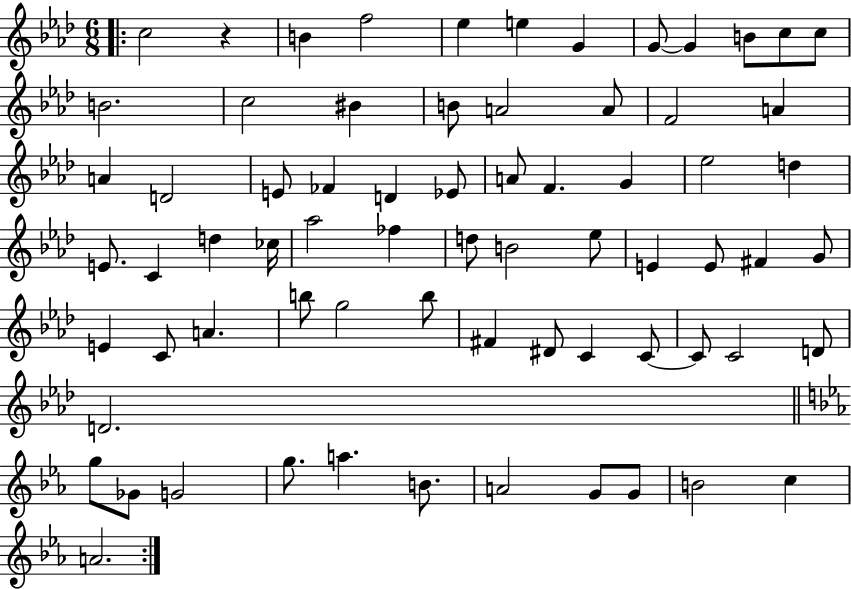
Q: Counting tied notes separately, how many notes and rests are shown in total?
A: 70